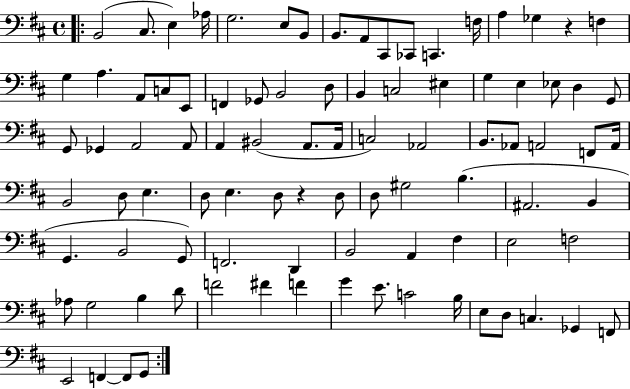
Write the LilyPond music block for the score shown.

{
  \clef bass
  \time 4/4
  \defaultTimeSignature
  \key d \major
  \repeat volta 2 { \bar ".|:" b,2( cis8. e4) aes16 | g2. e8 b,8 | b,8. a,8 cis,8 ces,8 c,4. f16 | a4 ges4 r4 f4 | \break g4 a4. a,8 c8 e,8 | f,4 ges,8 b,2 d8 | b,4 c2 eis4 | g4 e4 ees8 d4 g,8 | \break g,8 ges,4 a,2 a,8 | a,4 bis,2( a,8. a,16 | c2) aes,2 | b,8. aes,8 a,2 f,8 a,16 | \break b,2 d8 e4. | d8 e4. d8 r4 d8 | d8 gis2 b4.( | ais,2. b,4 | \break g,4. b,2 g,8) | f,2. d,4 | b,2 a,4 fis4 | e2 f2 | \break aes8 g2 b4 d'8 | f'2 fis'4 f'4 | g'4 e'8. c'2 b16 | e8 d8 c4. ges,4 f,8 | \break e,2 f,4~ f,8 g,8 | }
}